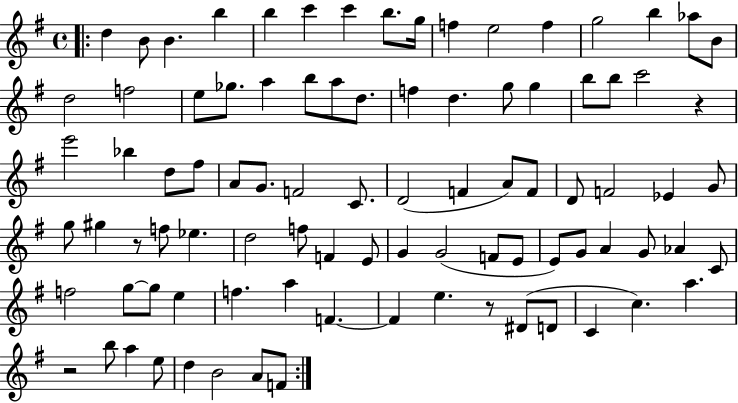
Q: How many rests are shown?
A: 4